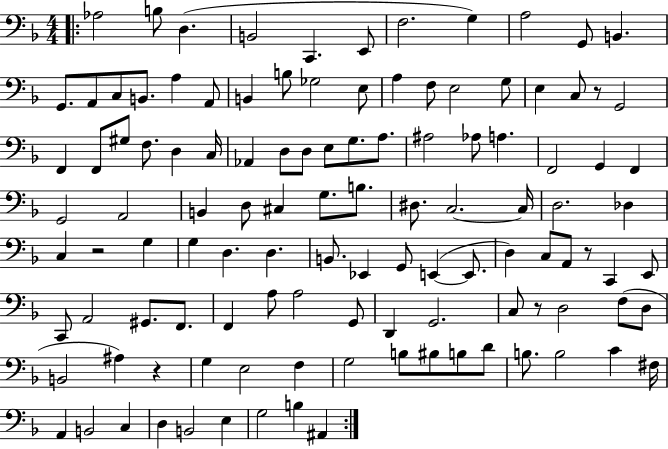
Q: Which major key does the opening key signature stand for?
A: F major